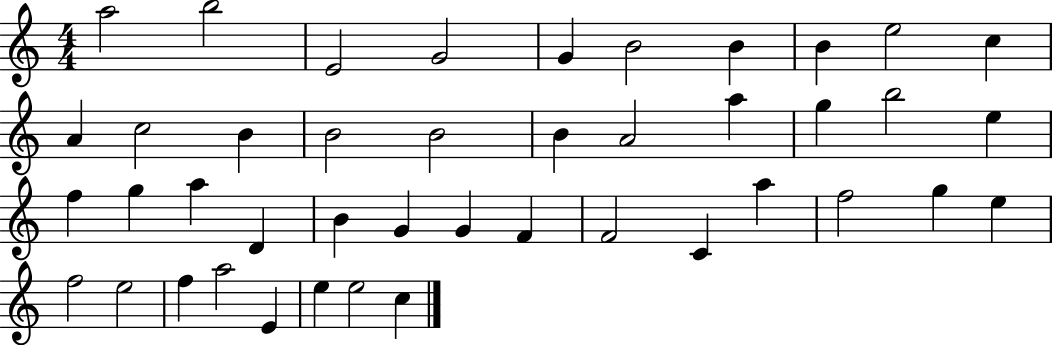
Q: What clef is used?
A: treble